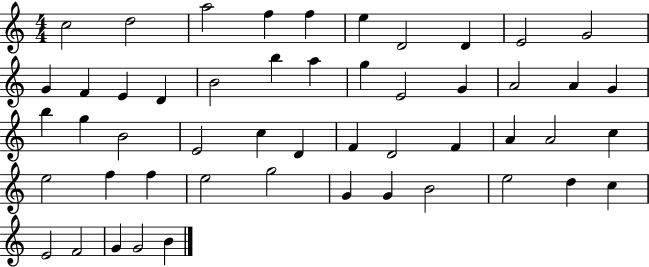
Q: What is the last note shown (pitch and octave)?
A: B4